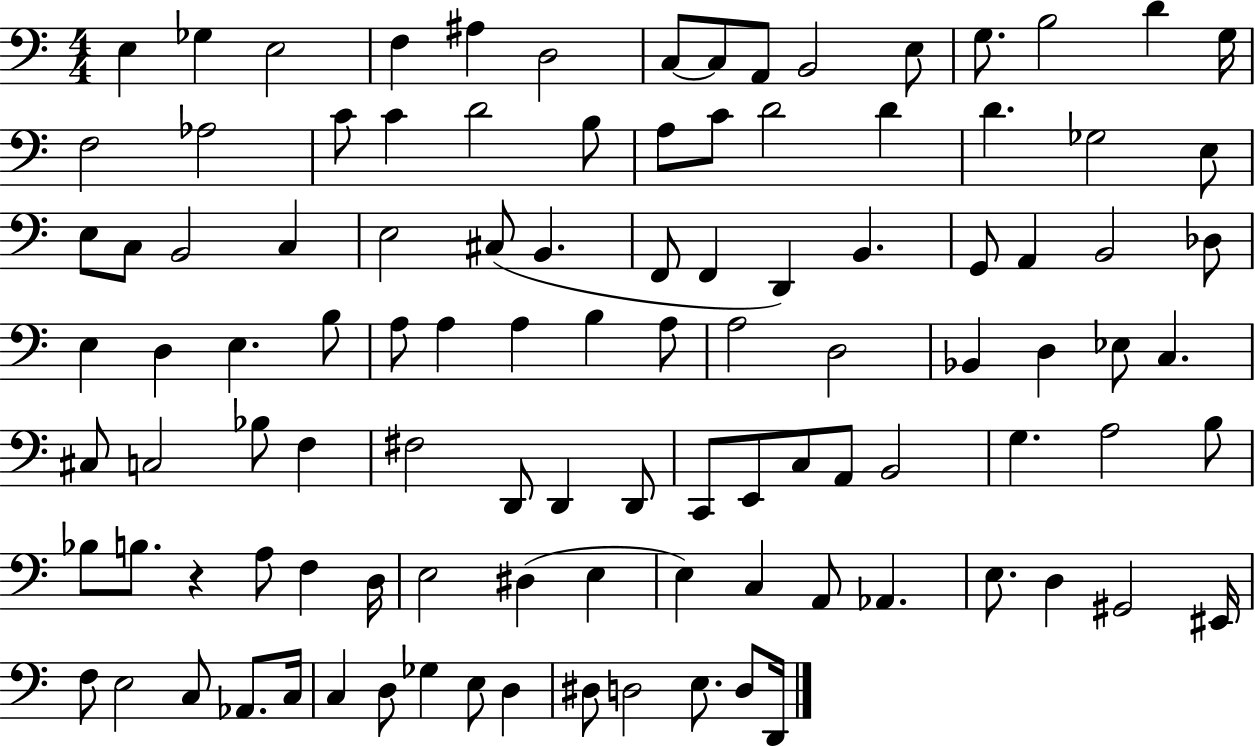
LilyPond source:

{
  \clef bass
  \numericTimeSignature
  \time 4/4
  \key c \major
  e4 ges4 e2 | f4 ais4 d2 | c8~ c8 a,8 b,2 e8 | g8. b2 d'4 g16 | \break f2 aes2 | c'8 c'4 d'2 b8 | a8 c'8 d'2 d'4 | d'4. ges2 e8 | \break e8 c8 b,2 c4 | e2 cis8( b,4. | f,8 f,4 d,4) b,4. | g,8 a,4 b,2 des8 | \break e4 d4 e4. b8 | a8 a4 a4 b4 a8 | a2 d2 | bes,4 d4 ees8 c4. | \break cis8 c2 bes8 f4 | fis2 d,8 d,4 d,8 | c,8 e,8 c8 a,8 b,2 | g4. a2 b8 | \break bes8 b8. r4 a8 f4 d16 | e2 dis4( e4 | e4) c4 a,8 aes,4. | e8. d4 gis,2 eis,16 | \break f8 e2 c8 aes,8. c16 | c4 d8 ges4 e8 d4 | dis8 d2 e8. d8 d,16 | \bar "|."
}